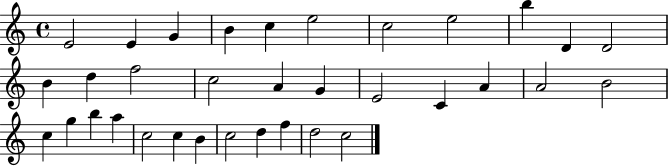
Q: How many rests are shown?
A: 0